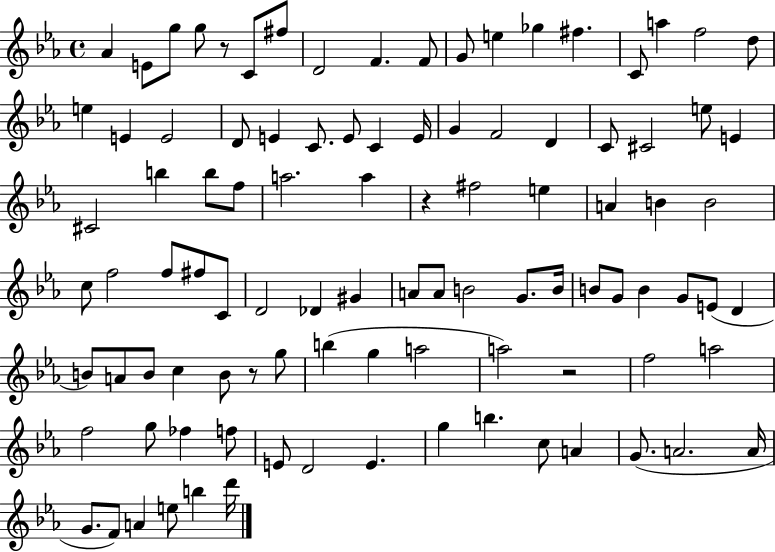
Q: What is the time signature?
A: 4/4